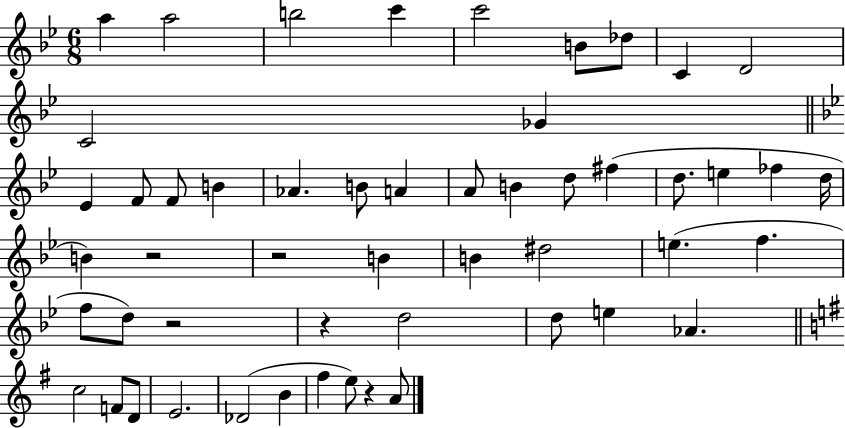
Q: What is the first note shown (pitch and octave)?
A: A5